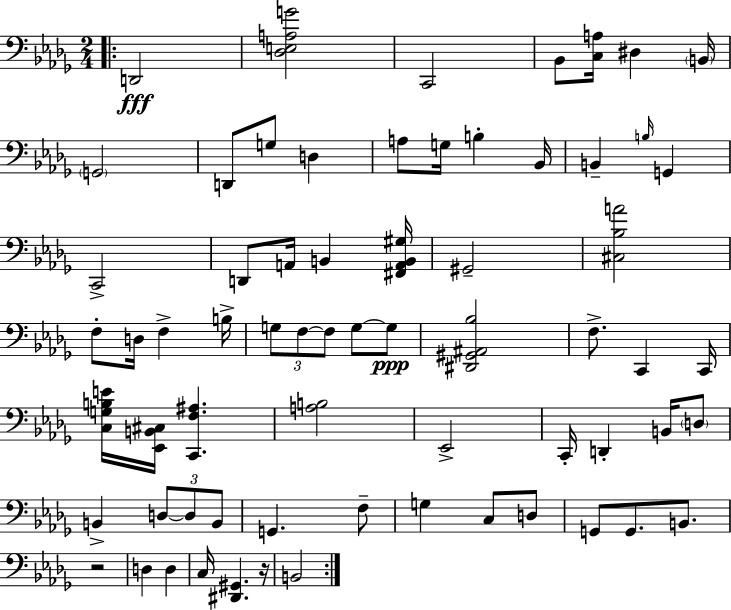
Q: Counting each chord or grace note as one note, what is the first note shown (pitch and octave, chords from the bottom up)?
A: D2